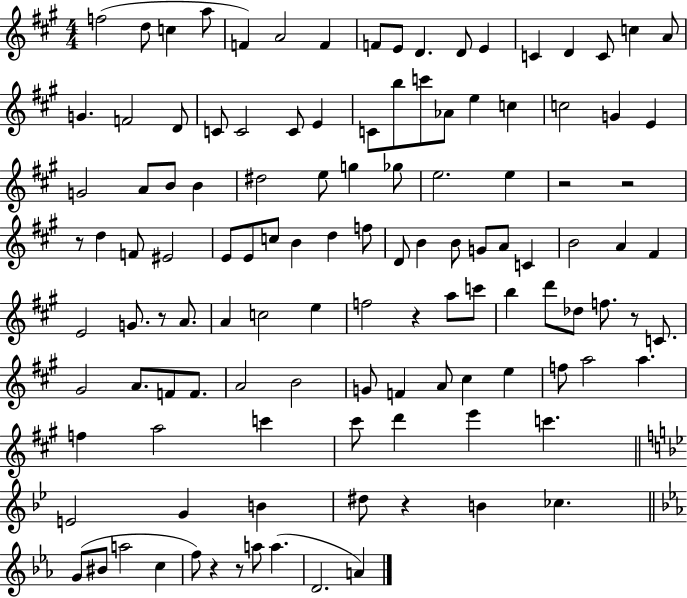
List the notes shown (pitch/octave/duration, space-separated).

F5/h D5/e C5/q A5/e F4/q A4/h F4/q F4/e E4/e D4/q. D4/e E4/q C4/q D4/q C4/e C5/q A4/e G4/q. F4/h D4/e C4/e C4/h C4/e E4/q C4/e B5/e C6/e Ab4/e E5/q C5/q C5/h G4/q E4/q G4/h A4/e B4/e B4/q D#5/h E5/e G5/q Gb5/e E5/h. E5/q R/h R/h R/e D5/q F4/e E#4/h E4/e E4/e C5/e B4/q D5/q F5/e D4/e B4/q B4/e G4/e A4/e C4/q B4/h A4/q F#4/q E4/h G4/e. R/e A4/e. A4/q C5/h E5/q F5/h R/q A5/e C6/e B5/q D6/e Db5/e F5/e. R/e C4/e. G#4/h A4/e. F4/e F4/e. A4/h B4/h G4/e F4/q A4/e C#5/q E5/q F5/e A5/h A5/q. F5/q A5/h C6/q C#6/e D6/q E6/q C6/q. E4/h G4/q B4/q D#5/e R/q B4/q Cb5/q. G4/e B#4/e A5/h C5/q F5/e R/q R/e A5/e A5/q. D4/h. A4/q